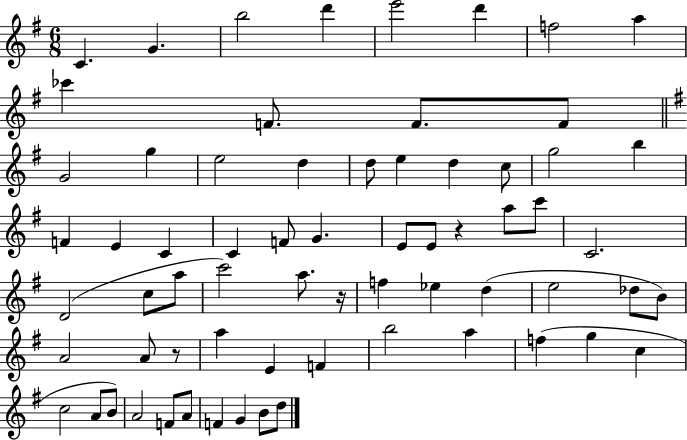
{
  \clef treble
  \numericTimeSignature
  \time 6/8
  \key g \major
  c'4. g'4. | b''2 d'''4 | e'''2 d'''4 | f''2 a''4 | \break ces'''4 f'8. f'8. f'8 | \bar "||" \break \key g \major g'2 g''4 | e''2 d''4 | d''8 e''4 d''4 c''8 | g''2 b''4 | \break f'4 e'4 c'4 | c'4 f'8 g'4. | e'8 e'8 r4 a''8 c'''8 | c'2. | \break d'2( c''8 a''8 | c'''2) a''8. r16 | f''4 ees''4 d''4( | e''2 des''8 b'8) | \break a'2 a'8 r8 | a''4 e'4 f'4 | b''2 a''4 | f''4( g''4 c''4 | \break c''2 a'8 b'8) | a'2 f'8 a'8 | f'4 g'4 b'8 d''8 | \bar "|."
}